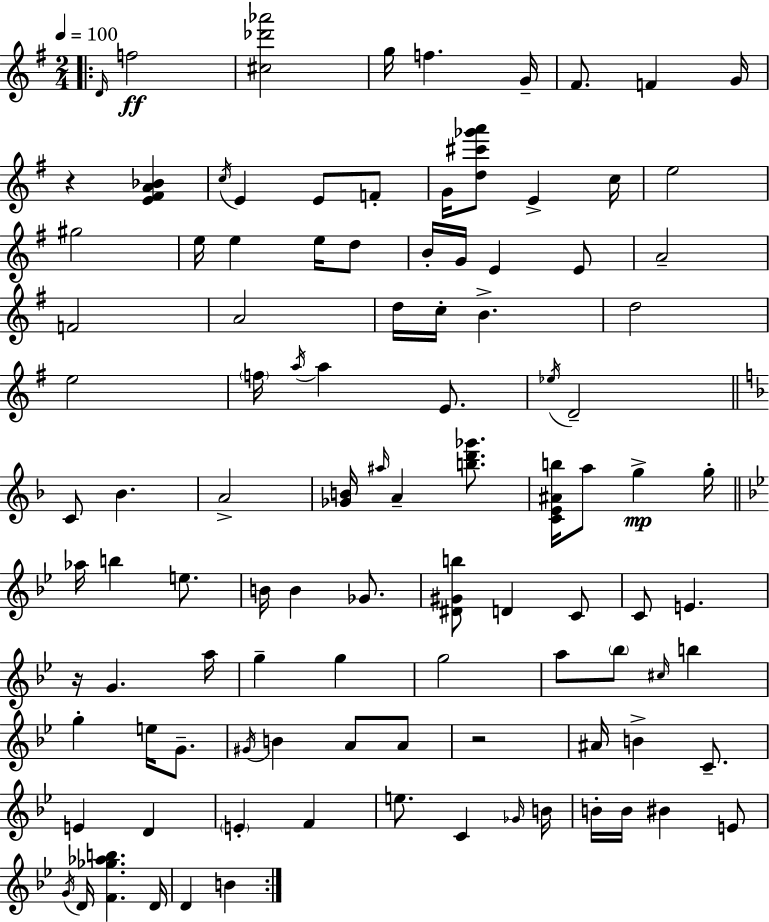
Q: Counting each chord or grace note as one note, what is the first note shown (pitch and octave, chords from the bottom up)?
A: D4